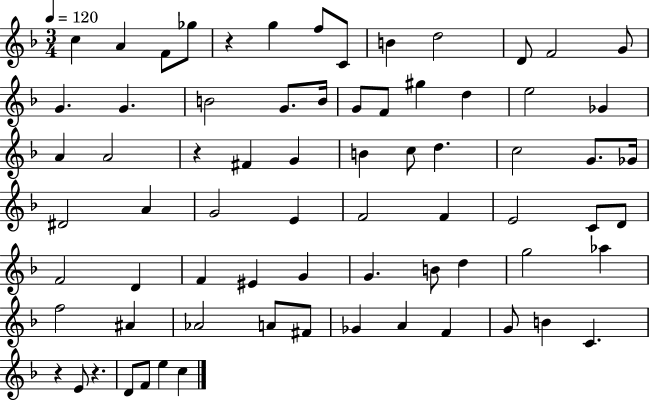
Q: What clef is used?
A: treble